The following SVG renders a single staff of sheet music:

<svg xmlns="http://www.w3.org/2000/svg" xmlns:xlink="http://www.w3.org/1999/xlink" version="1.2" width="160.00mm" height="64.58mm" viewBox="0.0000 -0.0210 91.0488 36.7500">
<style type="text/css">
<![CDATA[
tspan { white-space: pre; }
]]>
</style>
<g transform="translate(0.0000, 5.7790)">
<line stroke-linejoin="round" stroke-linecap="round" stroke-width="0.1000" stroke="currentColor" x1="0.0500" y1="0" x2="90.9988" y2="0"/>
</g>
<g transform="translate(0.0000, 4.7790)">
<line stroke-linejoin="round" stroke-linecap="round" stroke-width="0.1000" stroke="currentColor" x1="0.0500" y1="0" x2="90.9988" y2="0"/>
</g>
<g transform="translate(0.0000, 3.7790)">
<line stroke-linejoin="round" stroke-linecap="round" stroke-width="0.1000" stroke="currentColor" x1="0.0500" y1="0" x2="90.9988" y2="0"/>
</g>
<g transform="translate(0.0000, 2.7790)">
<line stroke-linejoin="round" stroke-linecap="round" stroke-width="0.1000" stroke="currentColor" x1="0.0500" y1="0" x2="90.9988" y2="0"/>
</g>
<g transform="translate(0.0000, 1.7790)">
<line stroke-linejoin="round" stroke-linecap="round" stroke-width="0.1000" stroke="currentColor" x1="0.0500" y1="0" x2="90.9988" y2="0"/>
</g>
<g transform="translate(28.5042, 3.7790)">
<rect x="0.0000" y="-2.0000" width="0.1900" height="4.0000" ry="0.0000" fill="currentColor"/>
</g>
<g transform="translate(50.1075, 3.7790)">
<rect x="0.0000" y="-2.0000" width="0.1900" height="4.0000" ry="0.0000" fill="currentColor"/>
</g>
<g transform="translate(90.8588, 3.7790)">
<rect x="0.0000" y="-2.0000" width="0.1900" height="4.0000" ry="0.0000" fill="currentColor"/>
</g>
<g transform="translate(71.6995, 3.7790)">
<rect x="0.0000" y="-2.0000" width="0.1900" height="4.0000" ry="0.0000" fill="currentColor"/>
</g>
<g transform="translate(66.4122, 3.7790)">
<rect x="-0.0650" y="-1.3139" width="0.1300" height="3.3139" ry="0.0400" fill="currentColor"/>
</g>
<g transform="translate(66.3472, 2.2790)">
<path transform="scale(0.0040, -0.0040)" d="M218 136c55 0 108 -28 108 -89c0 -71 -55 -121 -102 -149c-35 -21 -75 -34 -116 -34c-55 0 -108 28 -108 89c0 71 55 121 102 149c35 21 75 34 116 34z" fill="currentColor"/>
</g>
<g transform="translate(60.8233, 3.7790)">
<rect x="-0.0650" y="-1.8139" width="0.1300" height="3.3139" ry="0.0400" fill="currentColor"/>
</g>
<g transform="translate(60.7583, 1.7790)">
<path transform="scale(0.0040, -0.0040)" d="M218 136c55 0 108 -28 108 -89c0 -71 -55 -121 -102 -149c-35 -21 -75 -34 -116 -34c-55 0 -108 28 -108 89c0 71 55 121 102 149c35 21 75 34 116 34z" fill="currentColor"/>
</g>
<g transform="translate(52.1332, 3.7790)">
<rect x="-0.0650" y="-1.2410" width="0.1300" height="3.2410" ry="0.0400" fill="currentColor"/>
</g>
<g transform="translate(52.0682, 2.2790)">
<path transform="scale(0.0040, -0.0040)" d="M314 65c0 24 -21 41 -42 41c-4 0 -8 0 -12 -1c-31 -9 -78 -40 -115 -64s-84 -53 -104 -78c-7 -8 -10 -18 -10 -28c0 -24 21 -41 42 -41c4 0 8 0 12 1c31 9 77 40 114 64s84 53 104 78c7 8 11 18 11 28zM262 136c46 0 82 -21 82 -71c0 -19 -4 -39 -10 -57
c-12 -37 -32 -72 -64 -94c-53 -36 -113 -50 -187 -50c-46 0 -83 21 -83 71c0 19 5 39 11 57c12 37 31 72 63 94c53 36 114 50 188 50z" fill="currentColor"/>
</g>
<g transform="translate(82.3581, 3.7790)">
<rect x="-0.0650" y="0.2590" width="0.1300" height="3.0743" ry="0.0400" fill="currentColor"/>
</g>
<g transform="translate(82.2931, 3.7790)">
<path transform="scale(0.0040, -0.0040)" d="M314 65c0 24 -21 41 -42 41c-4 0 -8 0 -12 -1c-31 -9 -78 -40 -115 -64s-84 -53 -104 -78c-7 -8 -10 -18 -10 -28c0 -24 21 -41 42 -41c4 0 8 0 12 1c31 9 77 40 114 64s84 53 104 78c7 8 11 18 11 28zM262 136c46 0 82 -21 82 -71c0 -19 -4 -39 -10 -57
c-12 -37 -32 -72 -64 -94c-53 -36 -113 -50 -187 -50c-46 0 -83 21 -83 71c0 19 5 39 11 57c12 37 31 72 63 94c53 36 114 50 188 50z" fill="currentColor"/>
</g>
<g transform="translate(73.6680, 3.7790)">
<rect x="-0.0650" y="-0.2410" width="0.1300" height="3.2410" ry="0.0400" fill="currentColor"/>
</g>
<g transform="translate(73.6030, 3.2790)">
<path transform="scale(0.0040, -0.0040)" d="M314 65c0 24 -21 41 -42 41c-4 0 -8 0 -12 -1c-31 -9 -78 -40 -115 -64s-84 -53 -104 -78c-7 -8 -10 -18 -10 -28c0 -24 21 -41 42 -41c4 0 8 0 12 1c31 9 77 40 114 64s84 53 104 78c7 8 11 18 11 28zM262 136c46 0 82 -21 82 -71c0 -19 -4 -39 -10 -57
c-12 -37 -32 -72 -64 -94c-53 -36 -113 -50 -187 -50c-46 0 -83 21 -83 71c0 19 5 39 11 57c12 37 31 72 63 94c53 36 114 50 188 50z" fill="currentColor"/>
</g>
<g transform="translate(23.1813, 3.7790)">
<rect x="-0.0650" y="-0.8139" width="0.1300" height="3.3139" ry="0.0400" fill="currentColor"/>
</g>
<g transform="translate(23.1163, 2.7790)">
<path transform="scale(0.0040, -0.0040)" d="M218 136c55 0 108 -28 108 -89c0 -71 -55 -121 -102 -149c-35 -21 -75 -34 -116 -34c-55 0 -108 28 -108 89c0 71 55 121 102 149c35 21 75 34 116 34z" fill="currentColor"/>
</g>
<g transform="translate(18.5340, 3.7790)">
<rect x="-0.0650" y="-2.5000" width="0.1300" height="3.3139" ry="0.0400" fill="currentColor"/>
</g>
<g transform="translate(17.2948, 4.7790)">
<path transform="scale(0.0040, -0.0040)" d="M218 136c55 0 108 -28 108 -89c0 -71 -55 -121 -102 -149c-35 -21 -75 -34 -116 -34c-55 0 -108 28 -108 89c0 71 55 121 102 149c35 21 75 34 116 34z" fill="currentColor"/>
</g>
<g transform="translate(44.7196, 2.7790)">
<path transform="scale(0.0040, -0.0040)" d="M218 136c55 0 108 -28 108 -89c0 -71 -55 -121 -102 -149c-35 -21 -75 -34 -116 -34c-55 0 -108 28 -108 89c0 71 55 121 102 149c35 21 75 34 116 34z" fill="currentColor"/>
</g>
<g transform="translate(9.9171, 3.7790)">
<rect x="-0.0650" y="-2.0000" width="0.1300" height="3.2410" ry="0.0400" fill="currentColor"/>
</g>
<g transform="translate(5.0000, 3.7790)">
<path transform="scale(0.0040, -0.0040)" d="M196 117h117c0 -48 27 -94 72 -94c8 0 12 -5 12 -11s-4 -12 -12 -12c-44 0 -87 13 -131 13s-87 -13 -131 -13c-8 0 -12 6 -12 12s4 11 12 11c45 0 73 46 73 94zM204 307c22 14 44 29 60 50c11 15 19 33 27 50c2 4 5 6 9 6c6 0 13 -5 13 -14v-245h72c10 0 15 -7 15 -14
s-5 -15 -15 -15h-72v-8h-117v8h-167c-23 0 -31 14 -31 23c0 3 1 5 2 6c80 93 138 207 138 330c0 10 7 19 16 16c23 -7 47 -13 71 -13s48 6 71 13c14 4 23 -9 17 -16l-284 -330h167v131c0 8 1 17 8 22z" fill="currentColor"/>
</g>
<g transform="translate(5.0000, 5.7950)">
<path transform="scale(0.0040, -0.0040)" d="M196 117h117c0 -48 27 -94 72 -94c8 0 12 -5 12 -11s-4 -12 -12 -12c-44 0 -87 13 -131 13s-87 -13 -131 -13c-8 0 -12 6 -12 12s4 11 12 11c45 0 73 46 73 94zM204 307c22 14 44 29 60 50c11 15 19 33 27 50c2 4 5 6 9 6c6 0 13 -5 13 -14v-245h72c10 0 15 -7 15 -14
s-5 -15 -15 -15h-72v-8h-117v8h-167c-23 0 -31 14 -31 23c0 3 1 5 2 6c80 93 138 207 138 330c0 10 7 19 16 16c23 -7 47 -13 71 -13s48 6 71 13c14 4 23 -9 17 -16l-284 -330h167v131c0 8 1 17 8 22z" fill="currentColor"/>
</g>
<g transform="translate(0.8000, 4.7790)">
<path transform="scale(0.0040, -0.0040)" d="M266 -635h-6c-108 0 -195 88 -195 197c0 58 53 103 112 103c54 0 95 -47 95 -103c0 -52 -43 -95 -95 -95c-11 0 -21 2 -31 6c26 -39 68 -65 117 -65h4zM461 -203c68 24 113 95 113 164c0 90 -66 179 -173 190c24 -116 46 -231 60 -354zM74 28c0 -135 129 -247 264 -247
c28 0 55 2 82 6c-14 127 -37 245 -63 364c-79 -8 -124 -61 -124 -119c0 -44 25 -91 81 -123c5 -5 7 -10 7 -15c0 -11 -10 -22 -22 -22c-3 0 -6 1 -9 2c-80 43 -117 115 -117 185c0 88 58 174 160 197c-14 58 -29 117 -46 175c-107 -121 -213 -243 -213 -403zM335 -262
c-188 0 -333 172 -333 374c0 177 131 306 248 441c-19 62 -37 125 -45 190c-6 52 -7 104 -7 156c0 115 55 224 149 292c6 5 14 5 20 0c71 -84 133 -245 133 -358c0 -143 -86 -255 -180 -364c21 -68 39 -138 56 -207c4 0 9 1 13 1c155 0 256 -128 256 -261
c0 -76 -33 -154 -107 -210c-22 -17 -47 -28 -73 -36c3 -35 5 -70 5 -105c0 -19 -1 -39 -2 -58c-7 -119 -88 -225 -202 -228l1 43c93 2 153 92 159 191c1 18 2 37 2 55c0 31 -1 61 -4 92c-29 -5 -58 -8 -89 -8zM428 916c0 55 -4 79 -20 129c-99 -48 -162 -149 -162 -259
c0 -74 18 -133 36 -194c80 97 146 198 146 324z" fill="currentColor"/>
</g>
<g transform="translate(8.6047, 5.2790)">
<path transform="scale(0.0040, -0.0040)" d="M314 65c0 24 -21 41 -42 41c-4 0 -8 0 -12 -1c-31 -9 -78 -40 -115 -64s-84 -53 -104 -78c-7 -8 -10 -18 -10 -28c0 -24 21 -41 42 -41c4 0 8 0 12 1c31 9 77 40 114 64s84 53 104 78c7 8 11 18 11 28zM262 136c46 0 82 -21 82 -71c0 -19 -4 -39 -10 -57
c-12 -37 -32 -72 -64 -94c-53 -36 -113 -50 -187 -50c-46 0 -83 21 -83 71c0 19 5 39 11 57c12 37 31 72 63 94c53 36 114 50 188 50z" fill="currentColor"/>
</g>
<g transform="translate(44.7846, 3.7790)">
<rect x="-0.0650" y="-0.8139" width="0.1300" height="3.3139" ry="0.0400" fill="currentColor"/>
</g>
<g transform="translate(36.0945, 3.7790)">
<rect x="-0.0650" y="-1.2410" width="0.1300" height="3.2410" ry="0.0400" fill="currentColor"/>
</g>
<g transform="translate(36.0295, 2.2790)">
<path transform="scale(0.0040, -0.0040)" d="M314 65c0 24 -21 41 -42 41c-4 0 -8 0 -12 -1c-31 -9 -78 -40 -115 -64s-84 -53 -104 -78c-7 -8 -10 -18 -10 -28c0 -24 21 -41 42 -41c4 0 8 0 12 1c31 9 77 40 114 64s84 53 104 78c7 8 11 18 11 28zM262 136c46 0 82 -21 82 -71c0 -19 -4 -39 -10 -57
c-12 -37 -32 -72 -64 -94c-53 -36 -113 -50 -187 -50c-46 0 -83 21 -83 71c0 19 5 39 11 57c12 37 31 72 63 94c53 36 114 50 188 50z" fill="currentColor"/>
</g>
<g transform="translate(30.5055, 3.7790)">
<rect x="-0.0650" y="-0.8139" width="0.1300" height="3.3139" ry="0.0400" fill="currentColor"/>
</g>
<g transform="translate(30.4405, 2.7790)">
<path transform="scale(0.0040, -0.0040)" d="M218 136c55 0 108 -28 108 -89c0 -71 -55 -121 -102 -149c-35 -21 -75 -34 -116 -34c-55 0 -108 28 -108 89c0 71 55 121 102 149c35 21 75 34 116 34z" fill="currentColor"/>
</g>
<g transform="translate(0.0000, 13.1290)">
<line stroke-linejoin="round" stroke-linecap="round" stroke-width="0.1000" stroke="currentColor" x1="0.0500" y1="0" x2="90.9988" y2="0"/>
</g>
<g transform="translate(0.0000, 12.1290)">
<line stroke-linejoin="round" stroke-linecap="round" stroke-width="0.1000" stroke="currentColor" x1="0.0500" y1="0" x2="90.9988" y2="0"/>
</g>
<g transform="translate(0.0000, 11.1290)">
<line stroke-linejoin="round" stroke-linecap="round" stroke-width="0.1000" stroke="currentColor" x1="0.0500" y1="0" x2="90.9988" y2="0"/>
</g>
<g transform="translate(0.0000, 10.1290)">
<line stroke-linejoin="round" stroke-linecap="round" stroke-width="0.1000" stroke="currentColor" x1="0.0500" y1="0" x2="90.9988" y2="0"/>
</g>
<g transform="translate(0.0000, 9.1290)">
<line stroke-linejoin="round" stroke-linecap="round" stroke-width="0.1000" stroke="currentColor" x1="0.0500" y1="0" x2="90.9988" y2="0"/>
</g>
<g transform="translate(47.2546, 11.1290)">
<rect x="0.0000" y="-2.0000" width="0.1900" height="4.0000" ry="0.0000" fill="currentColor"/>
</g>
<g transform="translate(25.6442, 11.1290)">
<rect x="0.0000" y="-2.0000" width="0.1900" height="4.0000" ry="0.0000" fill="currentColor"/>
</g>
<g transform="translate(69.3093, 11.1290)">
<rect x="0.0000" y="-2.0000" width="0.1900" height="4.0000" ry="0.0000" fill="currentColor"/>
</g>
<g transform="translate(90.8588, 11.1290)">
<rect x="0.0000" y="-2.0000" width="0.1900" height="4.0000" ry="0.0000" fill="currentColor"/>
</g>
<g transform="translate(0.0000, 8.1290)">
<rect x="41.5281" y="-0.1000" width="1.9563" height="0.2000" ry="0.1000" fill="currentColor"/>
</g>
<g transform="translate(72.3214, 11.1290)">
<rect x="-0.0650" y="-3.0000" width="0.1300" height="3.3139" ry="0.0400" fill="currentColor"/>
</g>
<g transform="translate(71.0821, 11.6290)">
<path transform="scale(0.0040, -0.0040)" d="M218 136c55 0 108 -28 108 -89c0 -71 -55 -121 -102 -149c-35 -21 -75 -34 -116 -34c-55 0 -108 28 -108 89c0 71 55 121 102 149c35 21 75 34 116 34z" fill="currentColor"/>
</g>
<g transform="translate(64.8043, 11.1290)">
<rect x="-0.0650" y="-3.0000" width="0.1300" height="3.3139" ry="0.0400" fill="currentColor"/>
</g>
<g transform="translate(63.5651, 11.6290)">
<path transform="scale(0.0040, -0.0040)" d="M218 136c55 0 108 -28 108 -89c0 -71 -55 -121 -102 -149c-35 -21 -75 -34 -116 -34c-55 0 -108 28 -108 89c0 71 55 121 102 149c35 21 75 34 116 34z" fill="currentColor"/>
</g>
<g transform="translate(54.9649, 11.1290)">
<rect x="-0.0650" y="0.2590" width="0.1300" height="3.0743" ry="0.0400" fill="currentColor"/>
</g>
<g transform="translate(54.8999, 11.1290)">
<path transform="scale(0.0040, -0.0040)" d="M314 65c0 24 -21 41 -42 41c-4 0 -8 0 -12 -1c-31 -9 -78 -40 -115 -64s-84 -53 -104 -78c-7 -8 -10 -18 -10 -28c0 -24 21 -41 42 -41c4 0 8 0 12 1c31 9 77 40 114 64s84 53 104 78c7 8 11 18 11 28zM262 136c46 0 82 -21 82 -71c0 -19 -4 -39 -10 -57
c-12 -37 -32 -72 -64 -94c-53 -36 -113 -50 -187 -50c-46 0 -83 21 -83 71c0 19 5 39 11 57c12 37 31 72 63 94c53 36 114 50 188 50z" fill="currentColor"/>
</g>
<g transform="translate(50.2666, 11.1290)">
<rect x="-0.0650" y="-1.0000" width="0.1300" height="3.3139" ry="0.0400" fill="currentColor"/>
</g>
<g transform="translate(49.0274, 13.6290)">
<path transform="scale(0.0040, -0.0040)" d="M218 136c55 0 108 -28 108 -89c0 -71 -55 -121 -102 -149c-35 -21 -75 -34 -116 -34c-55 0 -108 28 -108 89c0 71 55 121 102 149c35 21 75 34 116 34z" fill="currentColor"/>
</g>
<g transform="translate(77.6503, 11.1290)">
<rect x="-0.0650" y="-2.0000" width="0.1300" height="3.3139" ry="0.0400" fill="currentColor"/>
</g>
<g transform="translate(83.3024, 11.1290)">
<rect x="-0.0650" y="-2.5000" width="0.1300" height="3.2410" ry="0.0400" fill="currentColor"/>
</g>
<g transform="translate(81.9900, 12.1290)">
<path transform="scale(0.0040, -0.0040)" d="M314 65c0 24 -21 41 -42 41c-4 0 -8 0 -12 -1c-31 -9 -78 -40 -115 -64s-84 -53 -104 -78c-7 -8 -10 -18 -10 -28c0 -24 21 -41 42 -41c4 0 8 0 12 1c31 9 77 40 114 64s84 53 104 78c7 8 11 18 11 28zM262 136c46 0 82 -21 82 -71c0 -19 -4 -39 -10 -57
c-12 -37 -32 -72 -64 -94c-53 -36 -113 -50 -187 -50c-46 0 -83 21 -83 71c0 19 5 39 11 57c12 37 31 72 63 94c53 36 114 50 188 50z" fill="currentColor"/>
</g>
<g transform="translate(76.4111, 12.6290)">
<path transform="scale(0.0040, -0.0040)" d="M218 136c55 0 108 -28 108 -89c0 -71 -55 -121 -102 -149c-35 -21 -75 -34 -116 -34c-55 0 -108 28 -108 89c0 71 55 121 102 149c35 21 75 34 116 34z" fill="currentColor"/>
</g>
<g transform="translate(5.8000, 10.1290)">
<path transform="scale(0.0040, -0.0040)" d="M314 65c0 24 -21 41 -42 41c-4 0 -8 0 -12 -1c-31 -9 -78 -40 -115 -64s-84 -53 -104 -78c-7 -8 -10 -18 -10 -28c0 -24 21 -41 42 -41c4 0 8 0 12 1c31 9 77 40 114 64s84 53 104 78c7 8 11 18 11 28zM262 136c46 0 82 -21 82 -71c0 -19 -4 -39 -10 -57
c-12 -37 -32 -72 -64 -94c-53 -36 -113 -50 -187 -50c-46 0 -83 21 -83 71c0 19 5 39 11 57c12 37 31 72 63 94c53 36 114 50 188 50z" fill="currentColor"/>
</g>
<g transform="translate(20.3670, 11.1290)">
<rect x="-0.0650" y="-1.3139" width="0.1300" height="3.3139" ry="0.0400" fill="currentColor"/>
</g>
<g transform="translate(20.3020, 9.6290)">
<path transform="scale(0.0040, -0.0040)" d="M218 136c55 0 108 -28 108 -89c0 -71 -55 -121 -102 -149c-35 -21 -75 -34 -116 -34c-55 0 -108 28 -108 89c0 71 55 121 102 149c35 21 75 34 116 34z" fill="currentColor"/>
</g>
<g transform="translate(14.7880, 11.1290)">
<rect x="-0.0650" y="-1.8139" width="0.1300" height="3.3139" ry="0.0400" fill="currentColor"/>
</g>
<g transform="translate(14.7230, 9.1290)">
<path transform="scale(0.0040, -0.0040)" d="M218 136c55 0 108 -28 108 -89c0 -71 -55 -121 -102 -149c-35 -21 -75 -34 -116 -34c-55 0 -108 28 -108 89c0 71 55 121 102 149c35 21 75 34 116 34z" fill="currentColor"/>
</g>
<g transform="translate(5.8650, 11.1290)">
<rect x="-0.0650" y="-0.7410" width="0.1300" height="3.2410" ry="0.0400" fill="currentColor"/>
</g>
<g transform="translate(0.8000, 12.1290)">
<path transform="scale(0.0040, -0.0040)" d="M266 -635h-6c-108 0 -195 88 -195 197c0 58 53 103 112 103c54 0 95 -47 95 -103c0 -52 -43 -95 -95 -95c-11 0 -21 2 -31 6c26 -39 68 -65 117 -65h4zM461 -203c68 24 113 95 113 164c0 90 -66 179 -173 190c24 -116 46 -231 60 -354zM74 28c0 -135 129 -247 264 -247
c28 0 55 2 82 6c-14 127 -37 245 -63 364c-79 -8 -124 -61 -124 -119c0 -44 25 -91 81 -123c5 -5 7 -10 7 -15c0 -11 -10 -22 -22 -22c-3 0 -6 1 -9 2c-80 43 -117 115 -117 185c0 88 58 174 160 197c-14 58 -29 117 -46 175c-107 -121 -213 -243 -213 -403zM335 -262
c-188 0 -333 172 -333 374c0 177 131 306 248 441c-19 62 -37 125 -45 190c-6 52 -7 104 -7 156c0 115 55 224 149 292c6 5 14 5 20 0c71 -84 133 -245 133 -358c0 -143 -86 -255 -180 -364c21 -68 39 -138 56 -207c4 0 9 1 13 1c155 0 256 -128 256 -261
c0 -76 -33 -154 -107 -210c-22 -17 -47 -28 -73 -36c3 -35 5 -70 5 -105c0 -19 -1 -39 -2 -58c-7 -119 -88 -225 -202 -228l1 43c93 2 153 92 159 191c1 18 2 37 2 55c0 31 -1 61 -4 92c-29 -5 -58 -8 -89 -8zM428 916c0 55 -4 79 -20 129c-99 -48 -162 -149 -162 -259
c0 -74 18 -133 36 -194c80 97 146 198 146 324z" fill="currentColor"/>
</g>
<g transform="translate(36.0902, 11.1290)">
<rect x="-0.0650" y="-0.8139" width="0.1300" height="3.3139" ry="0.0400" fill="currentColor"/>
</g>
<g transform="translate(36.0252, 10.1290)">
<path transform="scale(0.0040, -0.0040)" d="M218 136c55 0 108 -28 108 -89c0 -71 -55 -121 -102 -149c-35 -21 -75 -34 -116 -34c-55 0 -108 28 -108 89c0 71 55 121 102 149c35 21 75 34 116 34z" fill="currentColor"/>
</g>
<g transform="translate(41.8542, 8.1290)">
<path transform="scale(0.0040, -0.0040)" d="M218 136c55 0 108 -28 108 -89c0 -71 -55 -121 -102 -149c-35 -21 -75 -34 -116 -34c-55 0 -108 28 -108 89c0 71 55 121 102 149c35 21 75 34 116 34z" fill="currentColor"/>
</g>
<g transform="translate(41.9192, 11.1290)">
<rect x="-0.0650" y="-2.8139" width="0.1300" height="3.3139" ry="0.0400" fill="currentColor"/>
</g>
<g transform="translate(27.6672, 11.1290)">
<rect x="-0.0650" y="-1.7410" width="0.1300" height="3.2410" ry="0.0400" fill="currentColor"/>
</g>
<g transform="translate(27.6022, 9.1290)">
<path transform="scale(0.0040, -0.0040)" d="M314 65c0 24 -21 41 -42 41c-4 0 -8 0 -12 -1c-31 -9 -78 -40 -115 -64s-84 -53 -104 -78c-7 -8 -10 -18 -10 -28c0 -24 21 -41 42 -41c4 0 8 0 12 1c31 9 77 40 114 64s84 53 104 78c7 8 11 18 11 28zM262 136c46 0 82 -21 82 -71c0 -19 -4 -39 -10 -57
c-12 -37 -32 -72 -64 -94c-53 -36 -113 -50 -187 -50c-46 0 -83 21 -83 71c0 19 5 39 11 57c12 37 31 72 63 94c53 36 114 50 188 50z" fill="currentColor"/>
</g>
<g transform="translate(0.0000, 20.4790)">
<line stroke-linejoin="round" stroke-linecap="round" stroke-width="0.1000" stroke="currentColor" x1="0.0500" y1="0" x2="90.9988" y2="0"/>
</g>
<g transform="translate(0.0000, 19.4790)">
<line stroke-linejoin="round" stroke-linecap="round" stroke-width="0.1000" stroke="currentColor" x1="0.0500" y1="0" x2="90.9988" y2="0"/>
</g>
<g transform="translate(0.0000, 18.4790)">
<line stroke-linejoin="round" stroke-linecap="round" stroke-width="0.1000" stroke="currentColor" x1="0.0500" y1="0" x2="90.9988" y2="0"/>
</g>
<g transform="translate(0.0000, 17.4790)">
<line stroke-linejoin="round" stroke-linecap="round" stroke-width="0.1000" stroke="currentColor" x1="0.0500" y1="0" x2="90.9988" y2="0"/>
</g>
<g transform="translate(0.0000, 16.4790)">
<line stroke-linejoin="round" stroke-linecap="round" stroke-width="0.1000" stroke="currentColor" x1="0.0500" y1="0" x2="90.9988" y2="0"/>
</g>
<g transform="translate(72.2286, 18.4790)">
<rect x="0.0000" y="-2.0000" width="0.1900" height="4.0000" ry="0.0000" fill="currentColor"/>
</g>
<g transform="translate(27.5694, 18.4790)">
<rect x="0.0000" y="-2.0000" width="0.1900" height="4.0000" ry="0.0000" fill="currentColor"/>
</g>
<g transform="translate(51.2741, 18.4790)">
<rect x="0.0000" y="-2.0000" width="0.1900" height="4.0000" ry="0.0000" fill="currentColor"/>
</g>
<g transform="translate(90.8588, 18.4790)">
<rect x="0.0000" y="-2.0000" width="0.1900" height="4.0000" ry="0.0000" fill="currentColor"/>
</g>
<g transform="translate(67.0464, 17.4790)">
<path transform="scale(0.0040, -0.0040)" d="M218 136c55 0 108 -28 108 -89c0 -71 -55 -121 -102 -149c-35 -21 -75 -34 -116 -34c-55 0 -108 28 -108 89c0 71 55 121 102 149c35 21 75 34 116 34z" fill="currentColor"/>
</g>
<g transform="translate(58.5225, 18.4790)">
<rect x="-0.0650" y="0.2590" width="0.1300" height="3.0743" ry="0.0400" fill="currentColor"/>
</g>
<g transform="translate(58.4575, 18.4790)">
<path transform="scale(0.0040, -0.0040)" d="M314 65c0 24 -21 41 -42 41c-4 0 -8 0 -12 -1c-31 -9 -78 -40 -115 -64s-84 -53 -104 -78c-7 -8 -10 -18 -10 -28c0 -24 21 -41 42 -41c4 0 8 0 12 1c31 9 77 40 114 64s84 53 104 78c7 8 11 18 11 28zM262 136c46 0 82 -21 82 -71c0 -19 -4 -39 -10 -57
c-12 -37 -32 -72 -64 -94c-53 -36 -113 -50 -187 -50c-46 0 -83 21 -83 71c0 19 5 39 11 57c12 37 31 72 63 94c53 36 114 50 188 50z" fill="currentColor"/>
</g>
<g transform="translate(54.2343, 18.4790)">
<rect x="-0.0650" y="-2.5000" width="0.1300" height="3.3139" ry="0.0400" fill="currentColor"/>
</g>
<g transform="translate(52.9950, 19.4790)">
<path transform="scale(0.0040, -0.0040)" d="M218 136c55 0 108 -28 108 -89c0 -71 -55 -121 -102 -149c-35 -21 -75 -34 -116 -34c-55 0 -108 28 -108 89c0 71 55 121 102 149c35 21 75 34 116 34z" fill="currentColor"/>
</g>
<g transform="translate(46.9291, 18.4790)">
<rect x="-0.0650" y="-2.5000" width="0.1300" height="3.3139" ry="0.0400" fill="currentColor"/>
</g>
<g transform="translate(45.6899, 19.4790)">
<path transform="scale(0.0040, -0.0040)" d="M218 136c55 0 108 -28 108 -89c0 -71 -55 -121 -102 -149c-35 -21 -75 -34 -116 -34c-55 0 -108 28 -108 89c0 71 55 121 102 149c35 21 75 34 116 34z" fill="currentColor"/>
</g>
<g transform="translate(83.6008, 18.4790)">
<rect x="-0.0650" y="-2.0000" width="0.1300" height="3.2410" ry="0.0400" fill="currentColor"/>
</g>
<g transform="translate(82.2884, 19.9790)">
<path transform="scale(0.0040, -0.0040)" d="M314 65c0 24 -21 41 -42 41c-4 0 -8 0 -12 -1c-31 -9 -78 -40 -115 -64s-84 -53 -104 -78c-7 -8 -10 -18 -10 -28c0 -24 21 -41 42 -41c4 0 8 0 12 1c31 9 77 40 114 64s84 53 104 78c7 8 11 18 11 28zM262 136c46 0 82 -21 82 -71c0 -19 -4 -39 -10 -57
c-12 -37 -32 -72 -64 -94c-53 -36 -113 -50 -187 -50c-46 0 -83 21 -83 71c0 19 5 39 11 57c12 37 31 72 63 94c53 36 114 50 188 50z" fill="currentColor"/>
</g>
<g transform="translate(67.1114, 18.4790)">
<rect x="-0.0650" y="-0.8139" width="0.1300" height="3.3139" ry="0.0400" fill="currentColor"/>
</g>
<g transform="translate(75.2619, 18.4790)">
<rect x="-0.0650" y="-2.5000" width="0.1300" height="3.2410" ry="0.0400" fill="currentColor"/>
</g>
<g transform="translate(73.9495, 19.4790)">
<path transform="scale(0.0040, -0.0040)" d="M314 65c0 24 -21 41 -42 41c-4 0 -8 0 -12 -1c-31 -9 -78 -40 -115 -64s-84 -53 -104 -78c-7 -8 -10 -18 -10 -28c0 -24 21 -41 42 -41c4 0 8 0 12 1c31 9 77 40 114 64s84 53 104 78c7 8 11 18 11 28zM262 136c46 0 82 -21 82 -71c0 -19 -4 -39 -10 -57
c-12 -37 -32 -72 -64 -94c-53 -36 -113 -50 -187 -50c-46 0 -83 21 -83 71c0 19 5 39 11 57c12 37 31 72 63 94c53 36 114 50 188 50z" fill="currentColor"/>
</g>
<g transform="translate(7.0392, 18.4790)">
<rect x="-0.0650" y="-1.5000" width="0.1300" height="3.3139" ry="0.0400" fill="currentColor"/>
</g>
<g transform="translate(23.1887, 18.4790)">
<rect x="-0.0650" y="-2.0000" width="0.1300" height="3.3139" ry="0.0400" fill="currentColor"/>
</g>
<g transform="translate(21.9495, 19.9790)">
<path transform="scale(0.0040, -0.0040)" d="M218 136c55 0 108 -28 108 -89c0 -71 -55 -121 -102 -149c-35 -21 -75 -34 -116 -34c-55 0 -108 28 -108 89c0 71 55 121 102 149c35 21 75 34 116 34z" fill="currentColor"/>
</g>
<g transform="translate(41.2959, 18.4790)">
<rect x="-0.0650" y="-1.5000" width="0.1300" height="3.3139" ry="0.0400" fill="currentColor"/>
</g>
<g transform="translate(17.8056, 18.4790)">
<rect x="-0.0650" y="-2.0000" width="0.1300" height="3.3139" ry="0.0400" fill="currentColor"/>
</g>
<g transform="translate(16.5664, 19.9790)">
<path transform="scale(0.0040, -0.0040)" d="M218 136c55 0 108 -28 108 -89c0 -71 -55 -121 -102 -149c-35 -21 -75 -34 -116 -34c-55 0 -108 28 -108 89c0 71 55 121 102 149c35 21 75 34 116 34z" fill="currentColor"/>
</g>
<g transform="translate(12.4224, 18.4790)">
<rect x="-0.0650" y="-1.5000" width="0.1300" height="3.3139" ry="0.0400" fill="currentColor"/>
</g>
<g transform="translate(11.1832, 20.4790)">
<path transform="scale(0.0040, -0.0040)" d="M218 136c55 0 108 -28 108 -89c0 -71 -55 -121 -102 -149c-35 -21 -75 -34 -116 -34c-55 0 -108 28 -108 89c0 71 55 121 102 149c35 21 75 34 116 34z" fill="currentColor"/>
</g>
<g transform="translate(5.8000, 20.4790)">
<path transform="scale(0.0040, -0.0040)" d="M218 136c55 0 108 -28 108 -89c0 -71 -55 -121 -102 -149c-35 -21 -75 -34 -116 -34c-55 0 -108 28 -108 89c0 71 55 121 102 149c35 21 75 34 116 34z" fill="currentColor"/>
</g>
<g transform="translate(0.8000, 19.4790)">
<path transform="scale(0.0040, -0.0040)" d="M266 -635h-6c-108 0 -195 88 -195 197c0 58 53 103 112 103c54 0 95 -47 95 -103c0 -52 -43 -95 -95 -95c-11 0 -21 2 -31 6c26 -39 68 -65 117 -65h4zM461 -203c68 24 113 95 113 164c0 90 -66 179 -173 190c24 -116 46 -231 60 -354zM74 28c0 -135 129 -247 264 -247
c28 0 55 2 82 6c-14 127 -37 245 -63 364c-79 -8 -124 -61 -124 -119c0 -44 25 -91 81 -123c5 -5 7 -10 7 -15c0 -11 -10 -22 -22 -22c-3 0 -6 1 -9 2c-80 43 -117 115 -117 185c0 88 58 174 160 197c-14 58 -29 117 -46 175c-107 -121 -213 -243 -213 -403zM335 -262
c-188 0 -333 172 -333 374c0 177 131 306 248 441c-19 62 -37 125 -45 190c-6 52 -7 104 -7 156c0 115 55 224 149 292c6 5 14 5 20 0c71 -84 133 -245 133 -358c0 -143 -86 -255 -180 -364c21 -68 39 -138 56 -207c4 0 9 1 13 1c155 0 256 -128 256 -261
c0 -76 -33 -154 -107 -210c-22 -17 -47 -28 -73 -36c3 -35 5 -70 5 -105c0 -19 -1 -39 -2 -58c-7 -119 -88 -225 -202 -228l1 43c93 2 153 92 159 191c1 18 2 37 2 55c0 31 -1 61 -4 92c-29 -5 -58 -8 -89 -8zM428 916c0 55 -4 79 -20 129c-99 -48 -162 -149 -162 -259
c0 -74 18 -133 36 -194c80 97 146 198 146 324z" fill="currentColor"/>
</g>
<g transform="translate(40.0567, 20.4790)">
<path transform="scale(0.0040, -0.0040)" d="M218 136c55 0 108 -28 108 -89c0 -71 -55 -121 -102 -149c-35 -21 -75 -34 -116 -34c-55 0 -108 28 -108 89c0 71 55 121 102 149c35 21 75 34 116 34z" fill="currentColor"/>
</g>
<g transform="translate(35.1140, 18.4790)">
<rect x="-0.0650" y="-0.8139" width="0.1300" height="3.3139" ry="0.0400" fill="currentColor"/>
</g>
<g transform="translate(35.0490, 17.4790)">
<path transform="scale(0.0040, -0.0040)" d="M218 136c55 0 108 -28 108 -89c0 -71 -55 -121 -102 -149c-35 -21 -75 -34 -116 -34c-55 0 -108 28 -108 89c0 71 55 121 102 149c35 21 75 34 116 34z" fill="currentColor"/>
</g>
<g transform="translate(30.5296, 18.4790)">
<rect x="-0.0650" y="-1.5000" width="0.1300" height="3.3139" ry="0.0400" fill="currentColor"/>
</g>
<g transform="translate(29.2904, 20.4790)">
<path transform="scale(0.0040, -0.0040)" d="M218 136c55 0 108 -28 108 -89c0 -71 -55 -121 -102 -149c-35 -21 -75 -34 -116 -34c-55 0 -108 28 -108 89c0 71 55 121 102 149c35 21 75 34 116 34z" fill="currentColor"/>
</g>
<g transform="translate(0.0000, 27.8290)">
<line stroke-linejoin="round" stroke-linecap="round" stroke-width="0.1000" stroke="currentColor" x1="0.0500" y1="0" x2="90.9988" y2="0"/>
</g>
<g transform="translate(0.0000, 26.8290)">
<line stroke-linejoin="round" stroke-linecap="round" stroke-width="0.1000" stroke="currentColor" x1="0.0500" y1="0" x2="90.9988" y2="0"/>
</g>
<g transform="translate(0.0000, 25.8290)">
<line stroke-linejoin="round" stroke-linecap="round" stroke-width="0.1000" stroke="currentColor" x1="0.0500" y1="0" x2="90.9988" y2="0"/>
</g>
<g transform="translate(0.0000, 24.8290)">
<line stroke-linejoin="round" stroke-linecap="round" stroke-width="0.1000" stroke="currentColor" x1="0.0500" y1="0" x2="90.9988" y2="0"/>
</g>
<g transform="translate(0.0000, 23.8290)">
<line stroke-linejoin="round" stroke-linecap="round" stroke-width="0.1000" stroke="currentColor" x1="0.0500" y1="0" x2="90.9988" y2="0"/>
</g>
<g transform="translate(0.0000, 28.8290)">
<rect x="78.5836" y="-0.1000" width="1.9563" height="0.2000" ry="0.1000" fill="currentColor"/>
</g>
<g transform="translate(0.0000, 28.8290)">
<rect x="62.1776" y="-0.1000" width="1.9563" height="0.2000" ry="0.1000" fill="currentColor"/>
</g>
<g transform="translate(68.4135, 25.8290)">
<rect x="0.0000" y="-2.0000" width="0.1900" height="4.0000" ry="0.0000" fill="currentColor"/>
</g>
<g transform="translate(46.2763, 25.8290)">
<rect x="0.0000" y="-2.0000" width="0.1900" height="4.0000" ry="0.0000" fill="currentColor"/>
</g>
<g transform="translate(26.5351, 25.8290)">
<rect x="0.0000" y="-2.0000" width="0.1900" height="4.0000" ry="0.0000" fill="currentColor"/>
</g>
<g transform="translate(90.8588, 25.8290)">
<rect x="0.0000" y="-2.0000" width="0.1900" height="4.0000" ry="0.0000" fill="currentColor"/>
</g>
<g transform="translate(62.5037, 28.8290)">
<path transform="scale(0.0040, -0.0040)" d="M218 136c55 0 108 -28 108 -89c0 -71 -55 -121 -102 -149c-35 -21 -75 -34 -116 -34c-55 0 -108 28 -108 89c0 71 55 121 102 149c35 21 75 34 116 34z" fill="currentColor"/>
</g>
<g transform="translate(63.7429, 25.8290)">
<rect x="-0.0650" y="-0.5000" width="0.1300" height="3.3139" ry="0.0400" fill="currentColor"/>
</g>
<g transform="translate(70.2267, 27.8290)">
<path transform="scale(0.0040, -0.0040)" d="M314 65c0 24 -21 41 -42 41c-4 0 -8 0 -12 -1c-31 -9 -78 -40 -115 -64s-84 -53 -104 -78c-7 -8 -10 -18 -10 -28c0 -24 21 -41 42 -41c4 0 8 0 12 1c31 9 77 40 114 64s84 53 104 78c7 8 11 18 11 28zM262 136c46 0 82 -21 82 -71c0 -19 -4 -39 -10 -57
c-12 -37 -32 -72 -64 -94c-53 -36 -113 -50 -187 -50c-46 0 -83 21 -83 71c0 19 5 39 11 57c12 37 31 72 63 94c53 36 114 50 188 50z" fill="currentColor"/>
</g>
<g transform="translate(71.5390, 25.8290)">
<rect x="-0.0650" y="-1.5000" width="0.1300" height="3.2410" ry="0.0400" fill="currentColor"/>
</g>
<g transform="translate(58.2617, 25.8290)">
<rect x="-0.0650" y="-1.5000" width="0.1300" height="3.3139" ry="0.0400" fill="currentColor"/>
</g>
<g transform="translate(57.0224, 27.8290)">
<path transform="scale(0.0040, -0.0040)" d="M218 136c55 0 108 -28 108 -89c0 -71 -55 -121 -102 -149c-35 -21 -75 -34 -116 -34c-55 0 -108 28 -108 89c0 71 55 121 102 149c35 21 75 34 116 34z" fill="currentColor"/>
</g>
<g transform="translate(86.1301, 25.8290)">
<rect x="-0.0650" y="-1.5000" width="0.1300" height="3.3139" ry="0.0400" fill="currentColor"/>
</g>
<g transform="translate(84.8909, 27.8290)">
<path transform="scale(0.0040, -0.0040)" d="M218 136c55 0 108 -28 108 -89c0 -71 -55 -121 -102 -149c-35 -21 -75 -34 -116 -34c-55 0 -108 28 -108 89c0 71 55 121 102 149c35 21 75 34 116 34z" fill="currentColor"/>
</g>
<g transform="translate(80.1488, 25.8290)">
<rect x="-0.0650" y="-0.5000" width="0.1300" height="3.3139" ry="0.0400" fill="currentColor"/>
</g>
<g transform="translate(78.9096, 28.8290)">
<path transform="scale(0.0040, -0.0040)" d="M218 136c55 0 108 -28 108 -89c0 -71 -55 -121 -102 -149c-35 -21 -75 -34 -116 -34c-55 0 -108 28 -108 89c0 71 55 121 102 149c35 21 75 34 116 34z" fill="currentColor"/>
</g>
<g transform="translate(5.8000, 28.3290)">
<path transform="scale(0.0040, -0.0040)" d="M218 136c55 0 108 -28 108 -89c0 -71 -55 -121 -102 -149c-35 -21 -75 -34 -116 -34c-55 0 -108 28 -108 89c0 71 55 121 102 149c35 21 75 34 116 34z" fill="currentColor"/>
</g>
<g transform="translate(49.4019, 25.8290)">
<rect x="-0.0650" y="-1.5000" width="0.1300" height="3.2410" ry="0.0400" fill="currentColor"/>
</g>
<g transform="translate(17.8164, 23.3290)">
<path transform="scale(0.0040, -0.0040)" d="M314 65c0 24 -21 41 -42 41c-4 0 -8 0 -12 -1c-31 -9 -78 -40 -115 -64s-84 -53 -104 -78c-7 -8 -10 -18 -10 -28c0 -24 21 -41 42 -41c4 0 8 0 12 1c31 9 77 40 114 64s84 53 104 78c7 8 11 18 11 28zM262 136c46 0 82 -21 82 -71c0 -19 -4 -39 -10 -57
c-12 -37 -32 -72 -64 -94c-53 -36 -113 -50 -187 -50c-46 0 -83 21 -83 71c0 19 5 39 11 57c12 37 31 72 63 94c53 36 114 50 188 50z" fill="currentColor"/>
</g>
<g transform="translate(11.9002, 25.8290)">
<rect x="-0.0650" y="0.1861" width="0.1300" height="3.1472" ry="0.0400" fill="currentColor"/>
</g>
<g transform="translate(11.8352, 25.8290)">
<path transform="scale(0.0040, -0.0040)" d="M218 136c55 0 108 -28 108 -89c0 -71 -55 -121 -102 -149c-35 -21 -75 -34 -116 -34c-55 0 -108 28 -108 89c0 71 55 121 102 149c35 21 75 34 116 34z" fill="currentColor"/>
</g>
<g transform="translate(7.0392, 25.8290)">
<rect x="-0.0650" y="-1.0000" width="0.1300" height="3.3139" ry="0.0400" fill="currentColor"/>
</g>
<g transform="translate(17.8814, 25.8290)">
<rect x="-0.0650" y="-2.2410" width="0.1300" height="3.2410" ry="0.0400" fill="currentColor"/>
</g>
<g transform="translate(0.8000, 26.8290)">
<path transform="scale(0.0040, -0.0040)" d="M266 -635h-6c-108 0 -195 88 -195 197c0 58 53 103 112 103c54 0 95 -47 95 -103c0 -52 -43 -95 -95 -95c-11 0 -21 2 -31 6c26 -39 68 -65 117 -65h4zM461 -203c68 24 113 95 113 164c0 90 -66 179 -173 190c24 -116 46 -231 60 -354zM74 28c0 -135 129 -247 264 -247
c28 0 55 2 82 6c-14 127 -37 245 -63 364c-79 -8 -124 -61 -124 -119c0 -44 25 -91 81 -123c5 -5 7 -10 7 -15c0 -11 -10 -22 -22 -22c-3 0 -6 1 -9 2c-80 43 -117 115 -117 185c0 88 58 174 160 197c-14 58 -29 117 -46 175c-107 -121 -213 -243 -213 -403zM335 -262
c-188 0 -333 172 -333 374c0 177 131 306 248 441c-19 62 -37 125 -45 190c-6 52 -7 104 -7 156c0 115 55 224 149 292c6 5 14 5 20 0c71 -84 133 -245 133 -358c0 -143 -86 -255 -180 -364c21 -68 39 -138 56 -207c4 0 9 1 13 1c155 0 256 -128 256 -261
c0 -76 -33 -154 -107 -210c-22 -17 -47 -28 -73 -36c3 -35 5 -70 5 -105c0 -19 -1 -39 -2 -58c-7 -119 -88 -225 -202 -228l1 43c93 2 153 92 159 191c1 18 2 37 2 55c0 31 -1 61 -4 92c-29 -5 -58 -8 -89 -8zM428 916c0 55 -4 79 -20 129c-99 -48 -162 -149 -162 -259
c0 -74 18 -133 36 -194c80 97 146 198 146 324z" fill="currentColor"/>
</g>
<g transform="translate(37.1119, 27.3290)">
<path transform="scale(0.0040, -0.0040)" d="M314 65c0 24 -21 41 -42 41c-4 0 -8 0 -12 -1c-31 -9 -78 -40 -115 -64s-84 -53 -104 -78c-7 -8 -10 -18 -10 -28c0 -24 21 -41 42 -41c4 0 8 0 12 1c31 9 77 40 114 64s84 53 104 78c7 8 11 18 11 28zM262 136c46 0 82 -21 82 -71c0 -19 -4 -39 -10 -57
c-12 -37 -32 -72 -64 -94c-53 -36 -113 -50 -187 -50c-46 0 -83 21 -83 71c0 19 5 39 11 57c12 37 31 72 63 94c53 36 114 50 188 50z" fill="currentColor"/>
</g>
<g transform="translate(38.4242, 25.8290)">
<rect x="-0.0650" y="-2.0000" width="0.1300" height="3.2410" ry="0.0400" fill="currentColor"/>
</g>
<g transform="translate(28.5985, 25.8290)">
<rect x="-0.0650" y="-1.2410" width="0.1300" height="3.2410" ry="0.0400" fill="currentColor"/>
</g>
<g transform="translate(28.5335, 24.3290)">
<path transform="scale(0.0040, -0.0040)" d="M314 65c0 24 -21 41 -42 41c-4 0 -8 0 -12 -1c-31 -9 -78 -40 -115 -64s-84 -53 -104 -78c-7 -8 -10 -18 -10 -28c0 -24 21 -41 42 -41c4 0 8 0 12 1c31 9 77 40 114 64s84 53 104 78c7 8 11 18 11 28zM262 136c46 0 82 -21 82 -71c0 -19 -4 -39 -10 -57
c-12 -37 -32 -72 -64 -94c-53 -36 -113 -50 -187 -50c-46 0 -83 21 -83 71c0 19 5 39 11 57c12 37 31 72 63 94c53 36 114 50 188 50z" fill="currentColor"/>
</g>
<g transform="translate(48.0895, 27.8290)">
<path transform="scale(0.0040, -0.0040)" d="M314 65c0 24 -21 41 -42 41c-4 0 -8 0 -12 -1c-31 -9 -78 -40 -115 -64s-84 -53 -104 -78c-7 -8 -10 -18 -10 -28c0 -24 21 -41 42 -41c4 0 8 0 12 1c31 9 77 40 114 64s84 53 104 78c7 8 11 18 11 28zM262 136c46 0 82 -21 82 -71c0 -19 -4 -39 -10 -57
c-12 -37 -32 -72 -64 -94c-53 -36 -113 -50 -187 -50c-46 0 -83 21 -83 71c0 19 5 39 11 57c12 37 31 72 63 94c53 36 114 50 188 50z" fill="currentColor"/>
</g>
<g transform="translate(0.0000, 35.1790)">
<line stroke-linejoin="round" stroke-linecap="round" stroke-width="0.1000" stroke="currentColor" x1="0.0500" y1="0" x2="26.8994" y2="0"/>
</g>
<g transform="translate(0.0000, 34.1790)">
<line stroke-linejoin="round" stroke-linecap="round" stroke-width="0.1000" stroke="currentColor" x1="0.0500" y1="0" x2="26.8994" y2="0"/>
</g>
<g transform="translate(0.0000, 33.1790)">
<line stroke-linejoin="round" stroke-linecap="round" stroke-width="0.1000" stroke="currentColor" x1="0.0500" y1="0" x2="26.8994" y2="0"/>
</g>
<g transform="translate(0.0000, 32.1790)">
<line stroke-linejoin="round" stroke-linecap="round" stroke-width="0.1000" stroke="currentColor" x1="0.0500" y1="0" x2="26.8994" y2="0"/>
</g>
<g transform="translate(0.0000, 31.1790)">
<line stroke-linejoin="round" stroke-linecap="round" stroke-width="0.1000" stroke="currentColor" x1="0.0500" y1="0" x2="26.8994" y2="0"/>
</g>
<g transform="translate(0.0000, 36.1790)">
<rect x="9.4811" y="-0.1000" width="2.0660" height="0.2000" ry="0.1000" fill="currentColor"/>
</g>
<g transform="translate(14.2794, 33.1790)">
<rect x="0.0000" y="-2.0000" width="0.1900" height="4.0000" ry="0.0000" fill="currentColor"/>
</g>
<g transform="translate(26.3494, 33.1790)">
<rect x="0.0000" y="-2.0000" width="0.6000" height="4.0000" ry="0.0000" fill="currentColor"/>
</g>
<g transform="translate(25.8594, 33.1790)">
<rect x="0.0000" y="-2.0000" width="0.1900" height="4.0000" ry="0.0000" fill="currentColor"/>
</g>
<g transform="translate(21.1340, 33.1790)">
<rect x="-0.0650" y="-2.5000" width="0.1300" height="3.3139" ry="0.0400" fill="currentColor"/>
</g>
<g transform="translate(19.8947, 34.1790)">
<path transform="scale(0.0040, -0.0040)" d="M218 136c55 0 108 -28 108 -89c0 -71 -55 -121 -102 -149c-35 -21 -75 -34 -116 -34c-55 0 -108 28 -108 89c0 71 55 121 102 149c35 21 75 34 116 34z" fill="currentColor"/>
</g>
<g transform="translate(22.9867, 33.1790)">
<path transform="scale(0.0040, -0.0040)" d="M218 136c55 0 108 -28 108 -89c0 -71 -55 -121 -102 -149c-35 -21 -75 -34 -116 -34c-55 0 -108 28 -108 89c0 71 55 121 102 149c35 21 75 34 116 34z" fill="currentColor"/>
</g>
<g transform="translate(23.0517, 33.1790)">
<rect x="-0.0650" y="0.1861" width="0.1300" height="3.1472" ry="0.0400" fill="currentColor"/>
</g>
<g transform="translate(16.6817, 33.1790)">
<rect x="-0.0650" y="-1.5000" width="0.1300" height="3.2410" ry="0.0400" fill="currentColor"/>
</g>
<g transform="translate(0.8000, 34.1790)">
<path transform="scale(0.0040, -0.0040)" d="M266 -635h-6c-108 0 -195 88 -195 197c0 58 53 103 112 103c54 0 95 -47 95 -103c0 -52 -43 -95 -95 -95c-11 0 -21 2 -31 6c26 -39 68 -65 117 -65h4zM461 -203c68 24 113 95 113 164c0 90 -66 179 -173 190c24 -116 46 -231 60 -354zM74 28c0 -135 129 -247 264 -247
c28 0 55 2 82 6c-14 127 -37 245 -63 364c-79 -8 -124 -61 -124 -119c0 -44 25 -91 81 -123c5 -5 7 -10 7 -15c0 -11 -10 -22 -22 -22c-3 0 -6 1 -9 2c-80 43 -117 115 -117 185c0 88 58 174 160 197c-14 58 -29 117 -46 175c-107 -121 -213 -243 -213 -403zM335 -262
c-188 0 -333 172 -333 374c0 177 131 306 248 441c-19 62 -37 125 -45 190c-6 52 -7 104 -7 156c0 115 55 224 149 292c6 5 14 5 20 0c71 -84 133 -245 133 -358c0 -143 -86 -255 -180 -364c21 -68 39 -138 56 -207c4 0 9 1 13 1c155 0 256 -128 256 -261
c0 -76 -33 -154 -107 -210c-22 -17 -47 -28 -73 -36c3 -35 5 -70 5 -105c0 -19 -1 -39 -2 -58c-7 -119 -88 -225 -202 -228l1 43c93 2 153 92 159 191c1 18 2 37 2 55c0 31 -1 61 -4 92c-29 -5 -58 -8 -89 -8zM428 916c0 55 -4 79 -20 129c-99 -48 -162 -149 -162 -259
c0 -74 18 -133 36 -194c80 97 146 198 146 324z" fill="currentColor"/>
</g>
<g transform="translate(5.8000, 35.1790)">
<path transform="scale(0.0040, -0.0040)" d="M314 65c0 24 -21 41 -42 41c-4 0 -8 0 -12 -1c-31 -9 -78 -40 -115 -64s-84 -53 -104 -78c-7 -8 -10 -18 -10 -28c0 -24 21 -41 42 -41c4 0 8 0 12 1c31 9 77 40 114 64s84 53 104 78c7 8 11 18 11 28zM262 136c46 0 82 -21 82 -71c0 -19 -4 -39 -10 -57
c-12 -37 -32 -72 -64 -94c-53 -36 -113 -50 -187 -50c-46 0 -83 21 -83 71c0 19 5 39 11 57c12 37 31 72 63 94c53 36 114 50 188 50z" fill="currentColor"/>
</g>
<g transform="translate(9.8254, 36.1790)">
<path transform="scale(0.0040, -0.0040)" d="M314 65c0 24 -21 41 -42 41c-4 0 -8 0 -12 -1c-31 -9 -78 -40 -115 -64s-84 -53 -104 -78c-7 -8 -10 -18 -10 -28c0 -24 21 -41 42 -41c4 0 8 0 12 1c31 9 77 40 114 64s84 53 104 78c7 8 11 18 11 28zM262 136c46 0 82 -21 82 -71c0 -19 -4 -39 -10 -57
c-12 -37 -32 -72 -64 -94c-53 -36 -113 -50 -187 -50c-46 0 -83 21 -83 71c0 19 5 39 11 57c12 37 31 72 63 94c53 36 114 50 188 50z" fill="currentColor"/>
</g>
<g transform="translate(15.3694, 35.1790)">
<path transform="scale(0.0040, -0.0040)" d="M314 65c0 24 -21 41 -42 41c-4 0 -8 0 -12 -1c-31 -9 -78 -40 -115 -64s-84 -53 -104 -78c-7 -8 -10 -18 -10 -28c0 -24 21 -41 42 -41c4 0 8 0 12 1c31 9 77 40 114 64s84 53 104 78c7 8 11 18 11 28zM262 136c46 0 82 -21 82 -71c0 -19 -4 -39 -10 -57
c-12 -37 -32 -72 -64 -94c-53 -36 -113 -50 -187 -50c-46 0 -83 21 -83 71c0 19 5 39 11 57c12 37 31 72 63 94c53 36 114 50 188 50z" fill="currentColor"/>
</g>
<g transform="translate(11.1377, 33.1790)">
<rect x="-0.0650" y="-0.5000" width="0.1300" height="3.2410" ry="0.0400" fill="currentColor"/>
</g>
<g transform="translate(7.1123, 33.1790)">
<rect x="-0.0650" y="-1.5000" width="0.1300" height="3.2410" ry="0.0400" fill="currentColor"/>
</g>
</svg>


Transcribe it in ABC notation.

X:1
T:
M:4/4
L:1/8
K:C
F4 G2 d2 | d2 e4 d2 | e4 f2 e2 | c4 B4 |
d4 f2 e2 | f4 d2 a2 | D2 B4 A2 | A2 F2 G4 |
E2 E2 F2 F2 | E2 d2 E2 G2 | G2 B4 d2 | G4 F4 |
D2 B2 g4 | e4 F4 | E4 E2 C2 | E4 C2 E2 |
E4 C4 | E4 G2 B2 |]